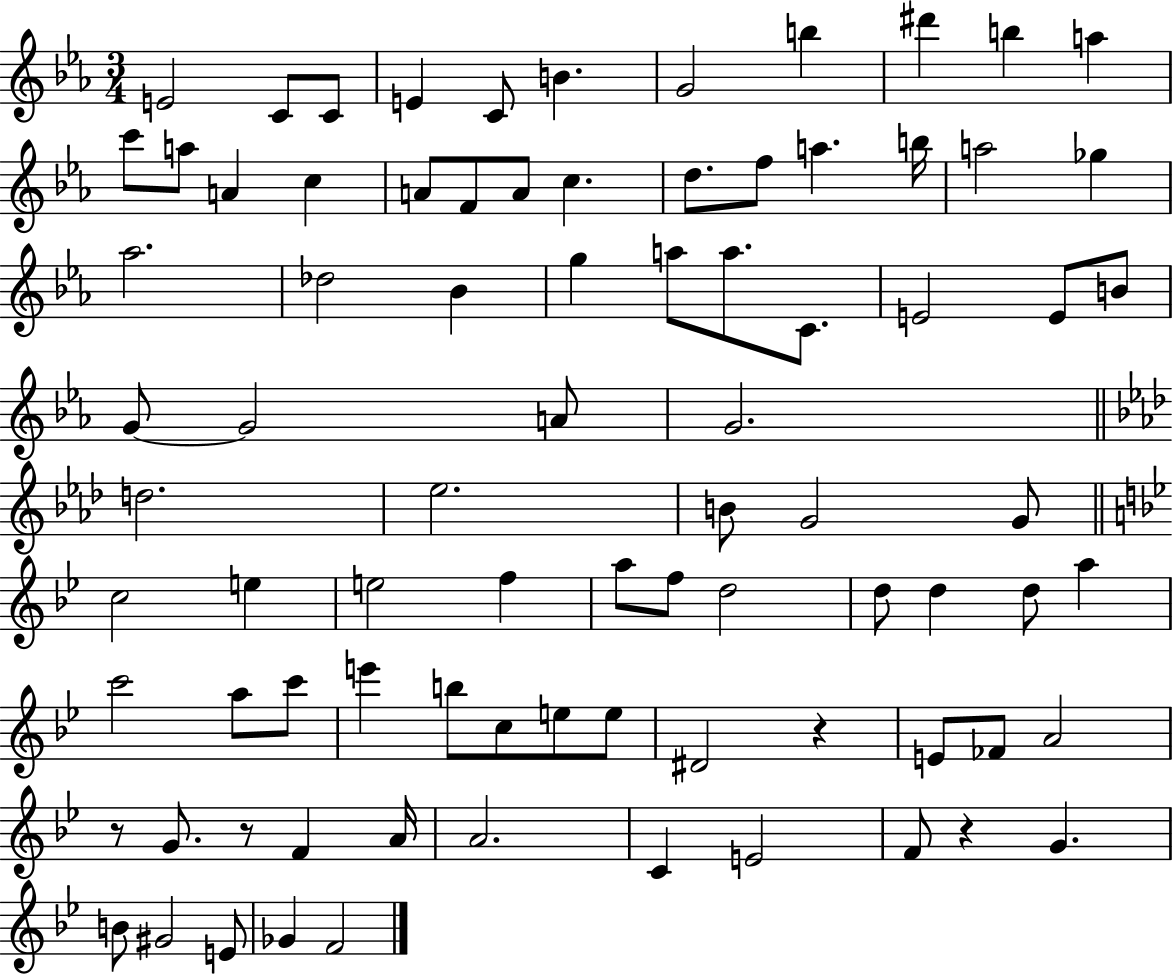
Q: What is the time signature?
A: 3/4